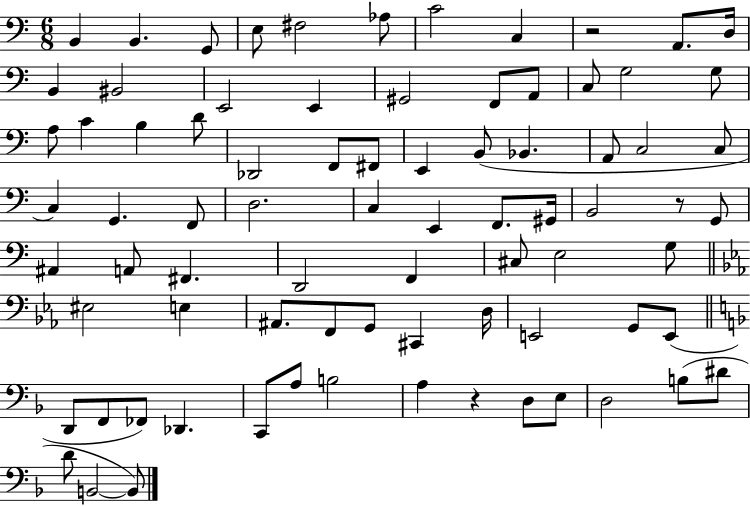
{
  \clef bass
  \numericTimeSignature
  \time 6/8
  \key c \major
  b,4 b,4. g,8 | e8 fis2 aes8 | c'2 c4 | r2 a,8. d16 | \break b,4 bis,2 | e,2 e,4 | gis,2 f,8 a,8 | c8 g2 g8 | \break a8 c'4 b4 d'8 | des,2 f,8 fis,8 | e,4 b,8( bes,4. | a,8 c2 c8 | \break c4) g,4. f,8 | d2. | c4 e,4 f,8. gis,16 | b,2 r8 g,8 | \break ais,4 a,8 fis,4. | d,2 f,4 | cis8 e2 g8 | \bar "||" \break \key ees \major eis2 e4 | ais,8. f,8 g,8 cis,4 d16 | e,2 g,8 e,8( | \bar "||" \break \key f \major d,8 f,8 fes,8) des,4. | c,8 a8 b2 | a4 r4 d8 e8 | d2 b8( dis'8 | \break d'8 b,2~ b,8) | \bar "|."
}